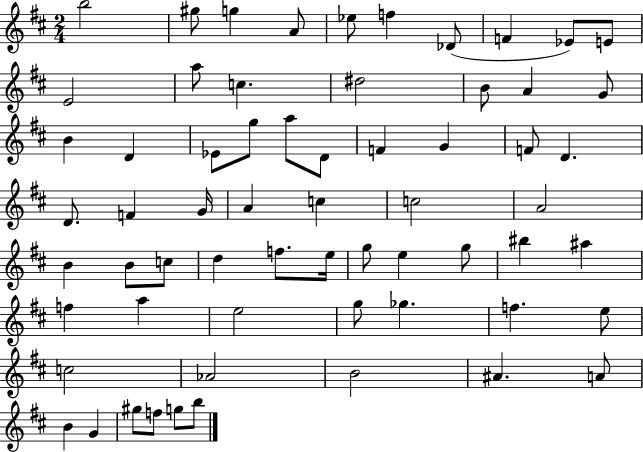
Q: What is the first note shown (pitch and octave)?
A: B5